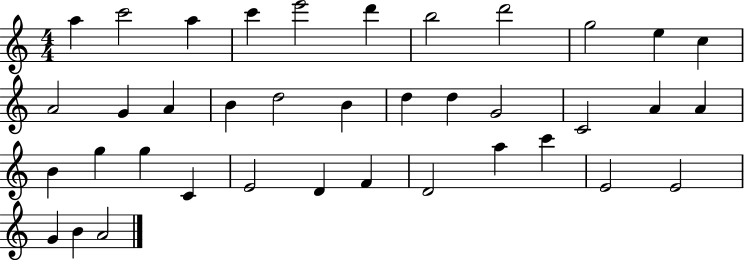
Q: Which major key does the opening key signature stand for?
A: C major